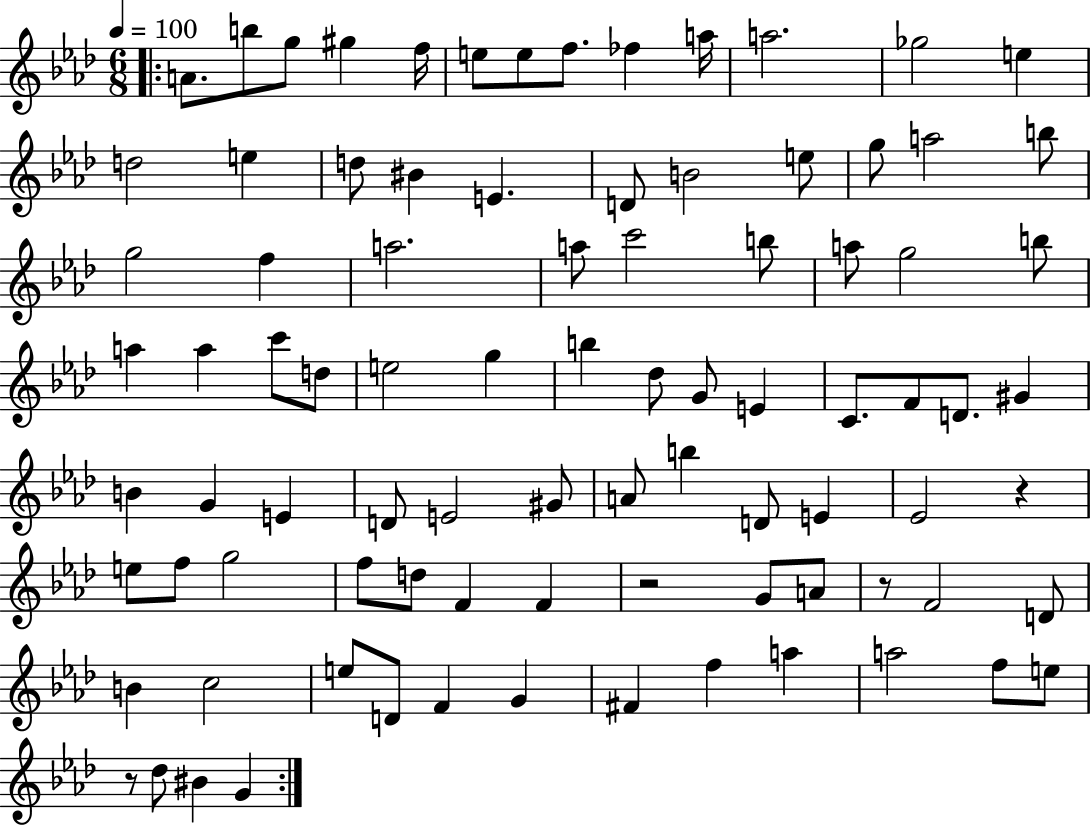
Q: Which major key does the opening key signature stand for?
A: Ab major